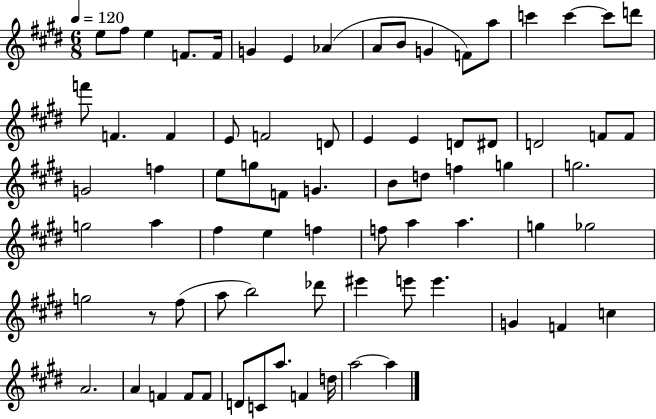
E5/e F#5/e E5/q F4/e. F4/s G4/q E4/q Ab4/q A4/e B4/e G4/q F4/e A5/e C6/q C6/q C6/e D6/e F6/e F4/q. F4/q E4/e F4/h D4/e E4/q E4/q D4/e D#4/e D4/h F4/e F4/e G4/h F5/q E5/e G5/e F4/e G4/q. B4/e D5/e F5/q G5/q G5/h. G5/h A5/q F#5/q E5/q F5/q F5/e A5/q A5/q. G5/q Gb5/h G5/h R/e F#5/e A5/e B5/h Db6/e E#6/q E6/e E6/q. G4/q F4/q C5/q A4/h. A4/q F4/q F4/e F4/e D4/e C4/e A5/e. F4/q D5/s A5/h A5/q